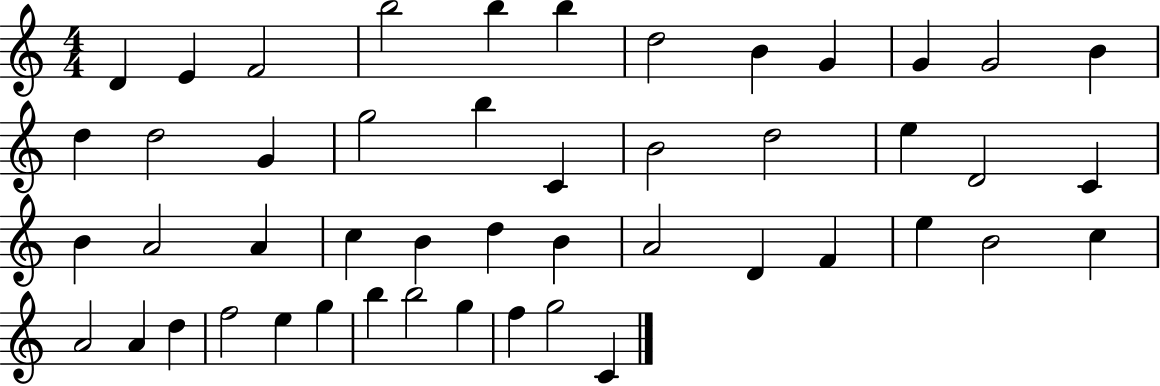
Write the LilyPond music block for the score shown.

{
  \clef treble
  \numericTimeSignature
  \time 4/4
  \key c \major
  d'4 e'4 f'2 | b''2 b''4 b''4 | d''2 b'4 g'4 | g'4 g'2 b'4 | \break d''4 d''2 g'4 | g''2 b''4 c'4 | b'2 d''2 | e''4 d'2 c'4 | \break b'4 a'2 a'4 | c''4 b'4 d''4 b'4 | a'2 d'4 f'4 | e''4 b'2 c''4 | \break a'2 a'4 d''4 | f''2 e''4 g''4 | b''4 b''2 g''4 | f''4 g''2 c'4 | \break \bar "|."
}